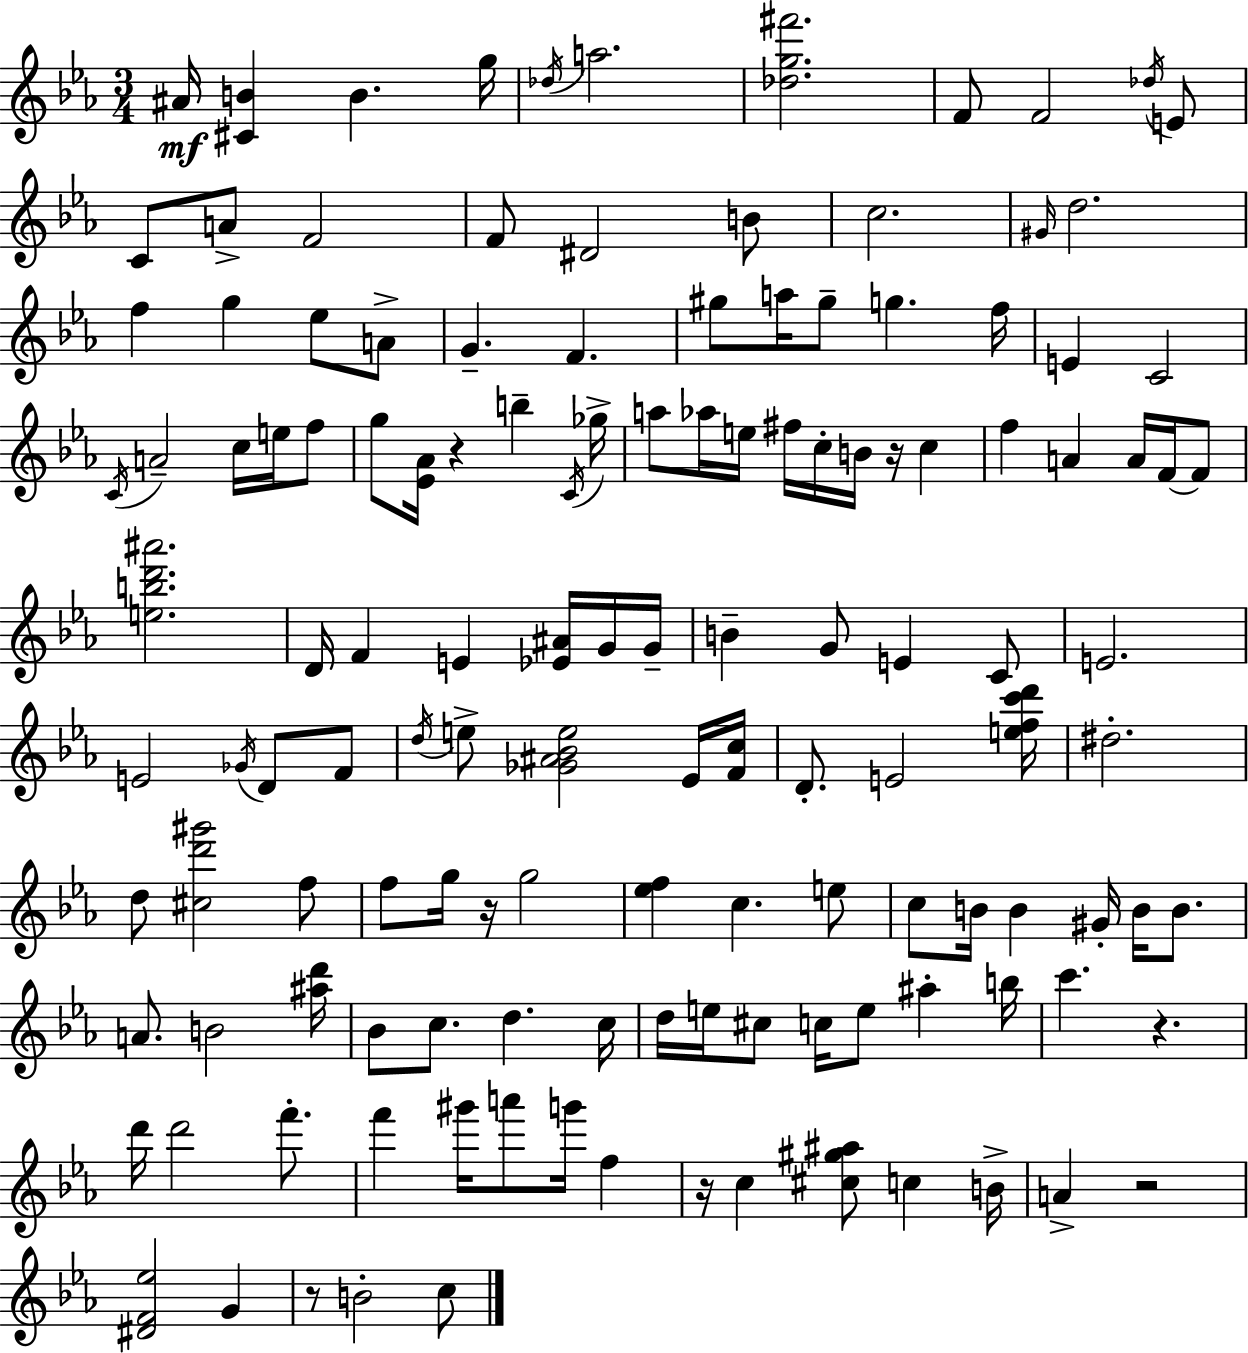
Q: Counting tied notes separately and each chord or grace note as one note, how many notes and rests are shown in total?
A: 134